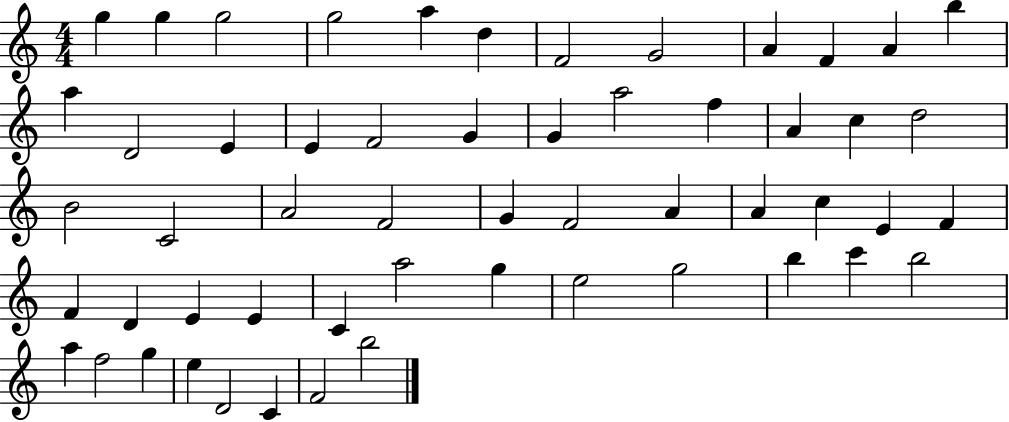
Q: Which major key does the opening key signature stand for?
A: C major